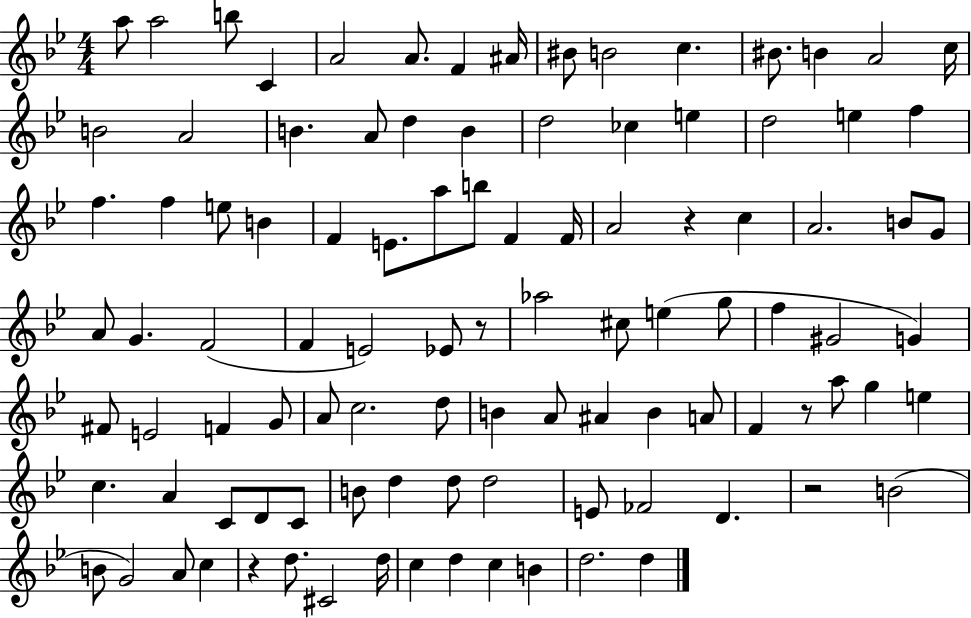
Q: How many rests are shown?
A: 5